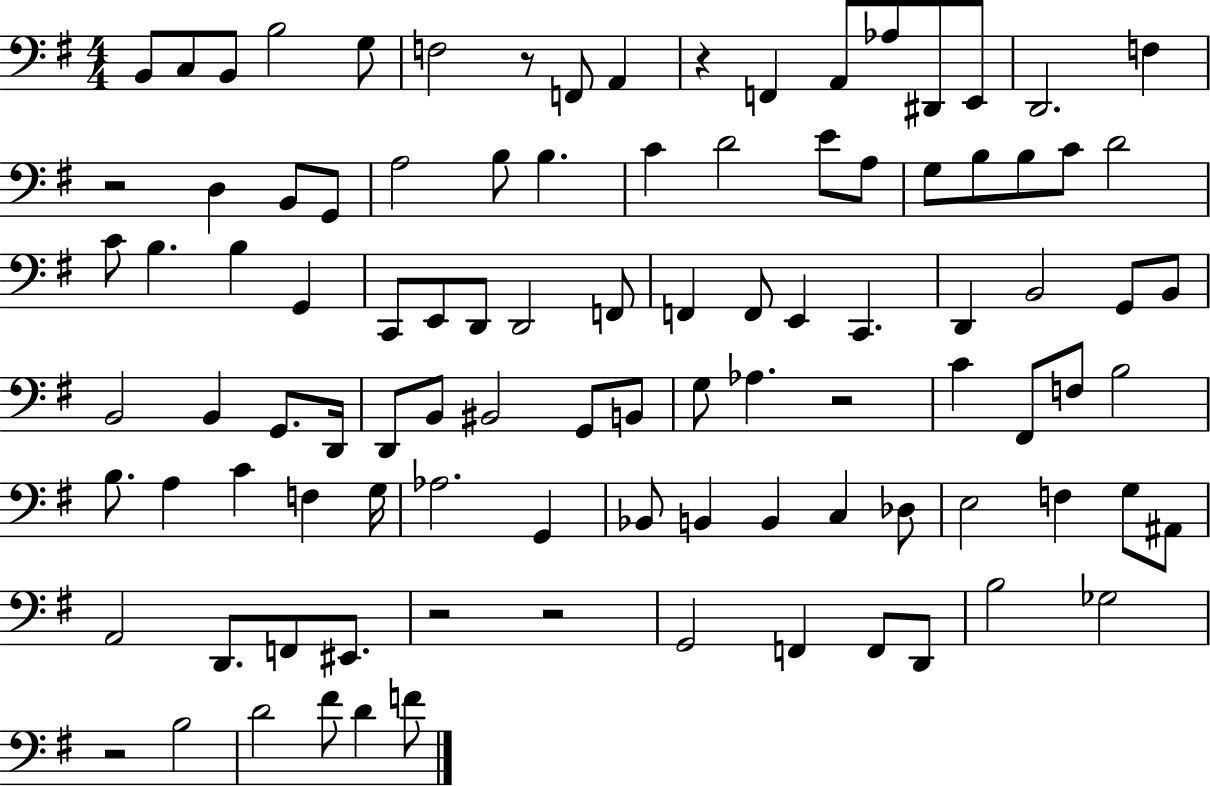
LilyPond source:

{
  \clef bass
  \numericTimeSignature
  \time 4/4
  \key g \major
  b,8 c8 b,8 b2 g8 | f2 r8 f,8 a,4 | r4 f,4 a,8 aes8 dis,8 e,8 | d,2. f4 | \break r2 d4 b,8 g,8 | a2 b8 b4. | c'4 d'2 e'8 a8 | g8 b8 b8 c'8 d'2 | \break c'8 b4. b4 g,4 | c,8 e,8 d,8 d,2 f,8 | f,4 f,8 e,4 c,4. | d,4 b,2 g,8 b,8 | \break b,2 b,4 g,8. d,16 | d,8 b,8 bis,2 g,8 b,8 | g8 aes4. r2 | c'4 fis,8 f8 b2 | \break b8. a4 c'4 f4 g16 | aes2. g,4 | bes,8 b,4 b,4 c4 des8 | e2 f4 g8 ais,8 | \break a,2 d,8. f,8 eis,8. | r2 r2 | g,2 f,4 f,8 d,8 | b2 ges2 | \break r2 b2 | d'2 fis'8 d'4 f'8 | \bar "|."
}